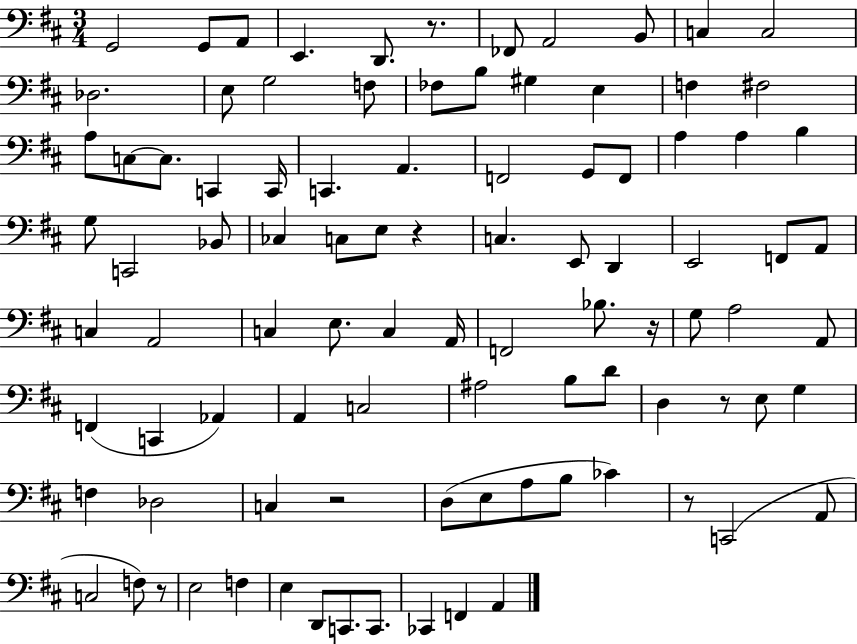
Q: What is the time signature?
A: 3/4